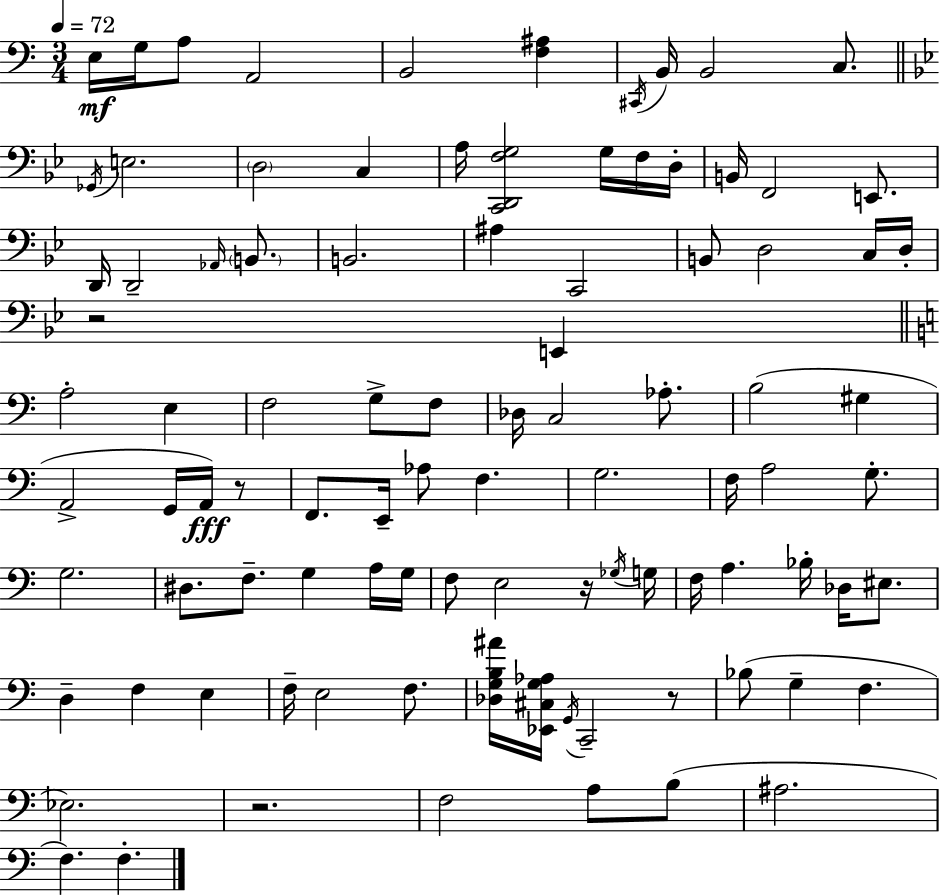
{
  \clef bass
  \numericTimeSignature
  \time 3/4
  \key a \minor
  \tempo 4 = 72
  e16\mf g16 a8 a,2 | b,2 <f ais>4 | \acciaccatura { cis,16 } b,16 b,2 c8. | \bar "||" \break \key g \minor \acciaccatura { ges,16 } e2. | \parenthesize d2 c4 | a16 <c, d, f g>2 g16 f16 d16-. | b,16 f,2 e,8. | \break d,16 d,2-- \grace { aes,16 } \parenthesize b,8. | b,2. | ais4 c,2 | b,8 d2 c16 d16-. | \break r2 e,4 | \bar "||" \break \key a \minor a2-. e4 | f2 g8-> f8 | des16 c2 aes8.-. | b2( gis4 | \break a,2-> g,16 a,16\fff) r8 | f,8. e,16-- aes8 f4. | g2. | f16 a2 g8.-. | \break g2. | dis8. f8.-- g4 a16 g16 | f8 e2 r16 \acciaccatura { ges16 } g16 | f16 a4. bes16-. des16 eis8. | \break d4-- f4 e4 | f16-- e2 f8. | <des g b ais'>16 <ees, cis g aes>16 \acciaccatura { g,16 } c,2-- r8 | bes8( g4-- f4. | \break ees2.) | r2. | f2 a8 b8( | ais2. | \break f4.) f4.-. | \bar "|."
}